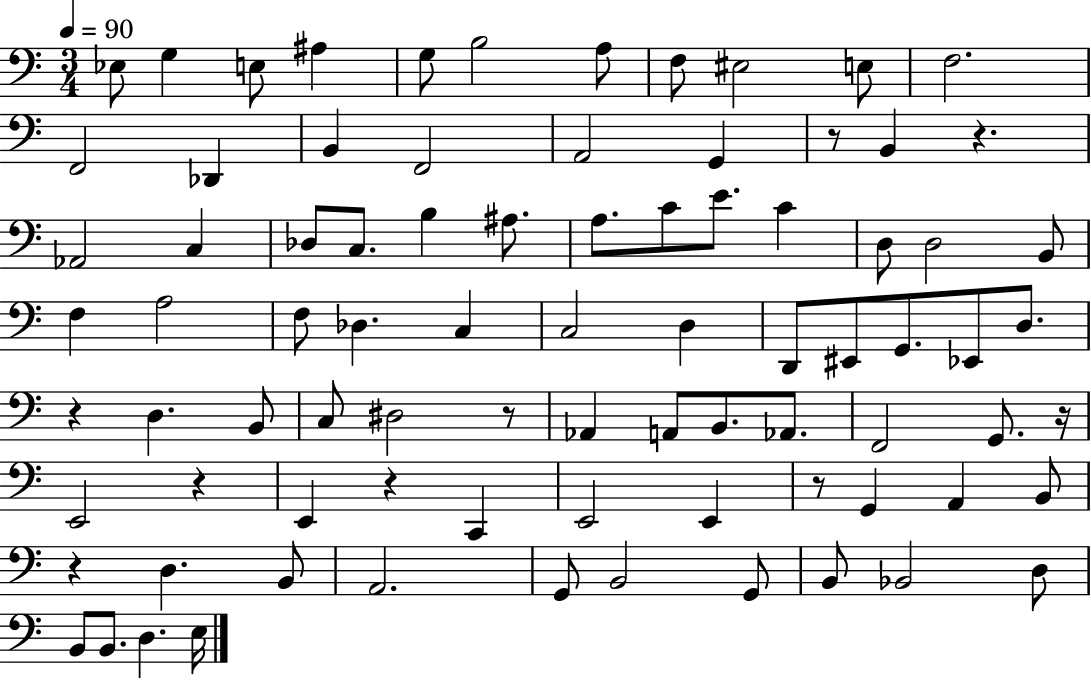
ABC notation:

X:1
T:
M:3/4
L:1/8
Q:1/4=90
K:C clef=bass
_E, G,2 =E, ^A,2 | G, B,4 A, | F, ^E,4 =E, | F,6 |
F,,4 _D,,2 | B,,2 F,,4 | A,,4 G,,2 | z B,,2 z3 |
_A,,4 C,2 | _D, C,3/2 B,2 ^A,3/2 | A,3/2 C E3/2 C2 | D, D,4 B,, |
F,2 A,4 | F, _D,3 C,2 | C,4 D,2 | D,, ^E,, G,,3/2 _E,, D,3/2 |
z2 D,3 B,, | C, ^D,4 z | _A,,2 =A,, B,,3/2 _A,,3/2 | F,,4 G,,3/2 z/2 |
E,,4 z2 | E,,2 z2 C,,2 | E,,4 E,,2 | z G,,2 A,,2 B,, |
z2 D,3 B,, | A,,6 | G,, B,,4 G,, | B,, _B,,4 D, |
B,, B,,3/2 D,3 E,/2 |]